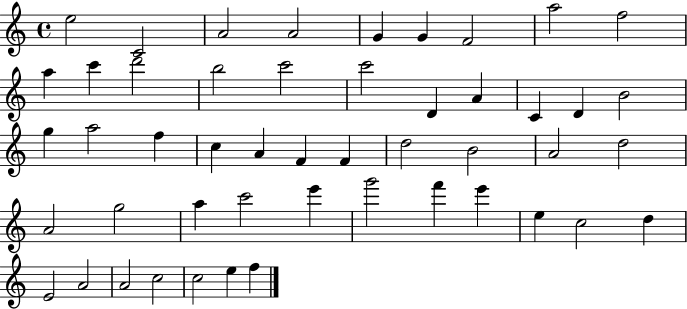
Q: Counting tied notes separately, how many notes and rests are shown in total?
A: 49